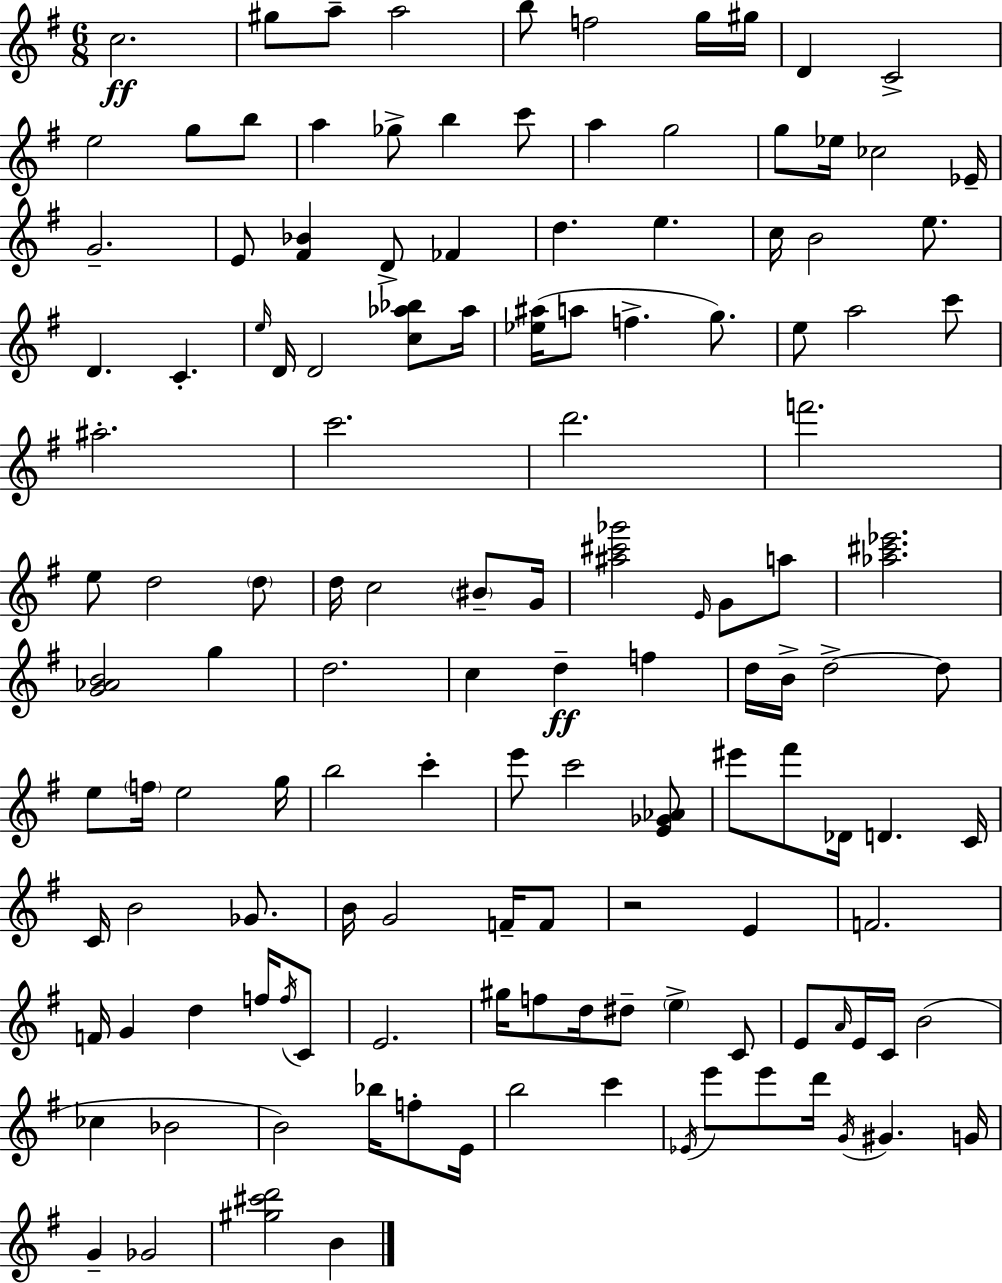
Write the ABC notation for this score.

X:1
T:
M:6/8
L:1/8
K:Em
!ff!c6 | ^g !tenuto!a a4 | b =f4 g/2 ^g/2 | D2 !accent!C4 |
e4 g b | a2 !accent!_g b2 c' | a2 g4 | g _e/2 _c4 !tenuto!_E/2 |
!tenuto!G6 | E [F_B]2 !accent!D _F2 | d3 e3 | c/2 B4 e3/2 |
D3 .C3 | {e/2} D/2 D4 [c_a_b] _a/2 | ([_e^a]/2 =a !accent!=f3 g3/2) | e a4 c' |
.^a6 | c'6 | d'6 | =f'6 |
e d4 d | d/2 c4 !tenuto!^B G/2 | [^a^c'_g']4 {E/2} =G =a | [_a^c'_e']6 |
[G_AB]4 g2 | d6 | c2 !ff!!tenuto!d2 =f2 | d/2 !accent!B/2 !accent!d4- d |
e =f/2 e4 g/2 | b4 .c'2 | e' c'4 [E_G_A] | ^e' f' _D/2 =D3 C/2 |
C/2 B4 _G3/2 | B/2 G4 !tenuto!=F/2 =F | z4 E2 | =F6 |
=F/2 G2 d2 =f/2 {/=f/2} C | E6 | ^g/2 =f d/2 !tenuto!^d !accent!e2 C | E {A/2} E/2 C/2 (B4 |
_c2 _B4 | B4) _b/2 .=f E/2 | b4 c'2 | {/_E/2} =e' =e' d'/2 {/G/2} ^G3 =G/2 |
!tenuto!G2 _G4 | [^g^c'd']4 B2 |]